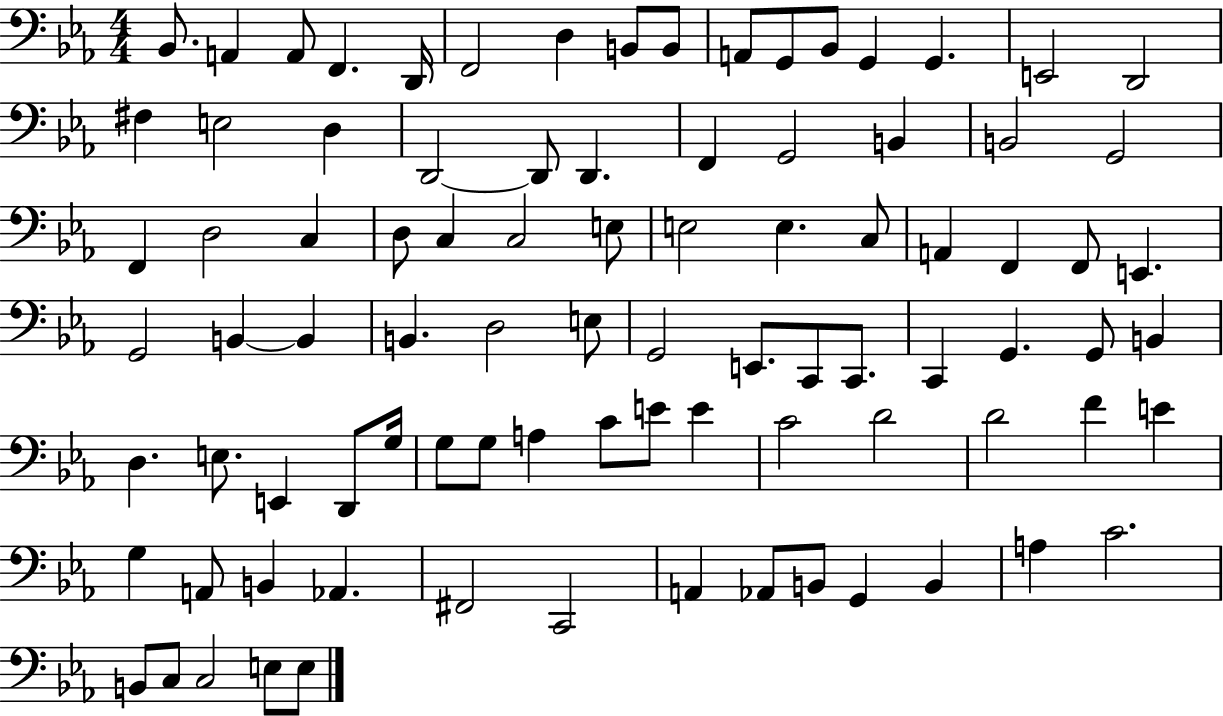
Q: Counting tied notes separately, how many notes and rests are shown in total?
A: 89